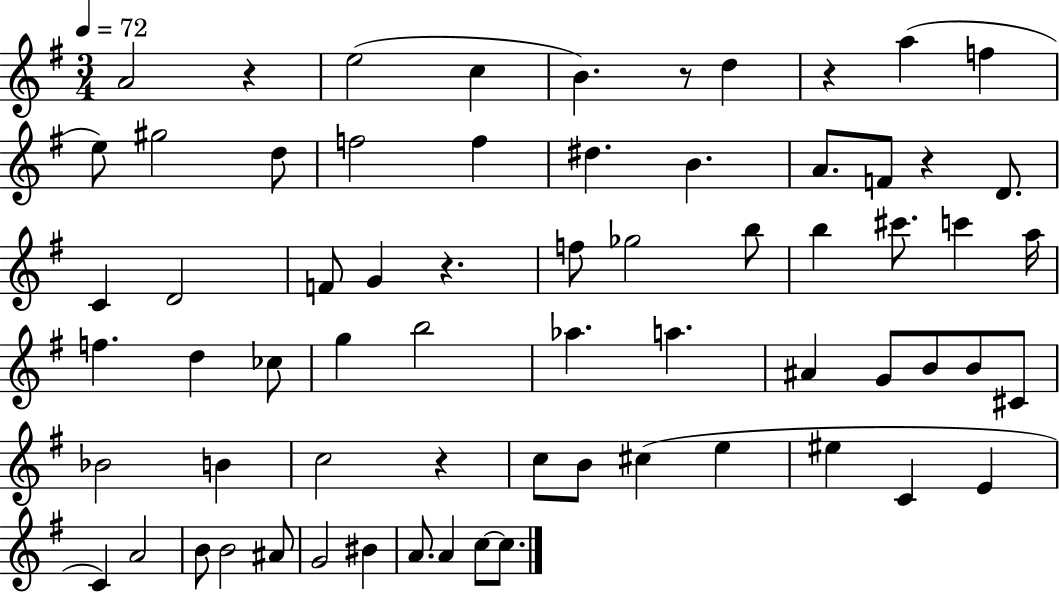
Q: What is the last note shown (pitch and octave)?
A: C5